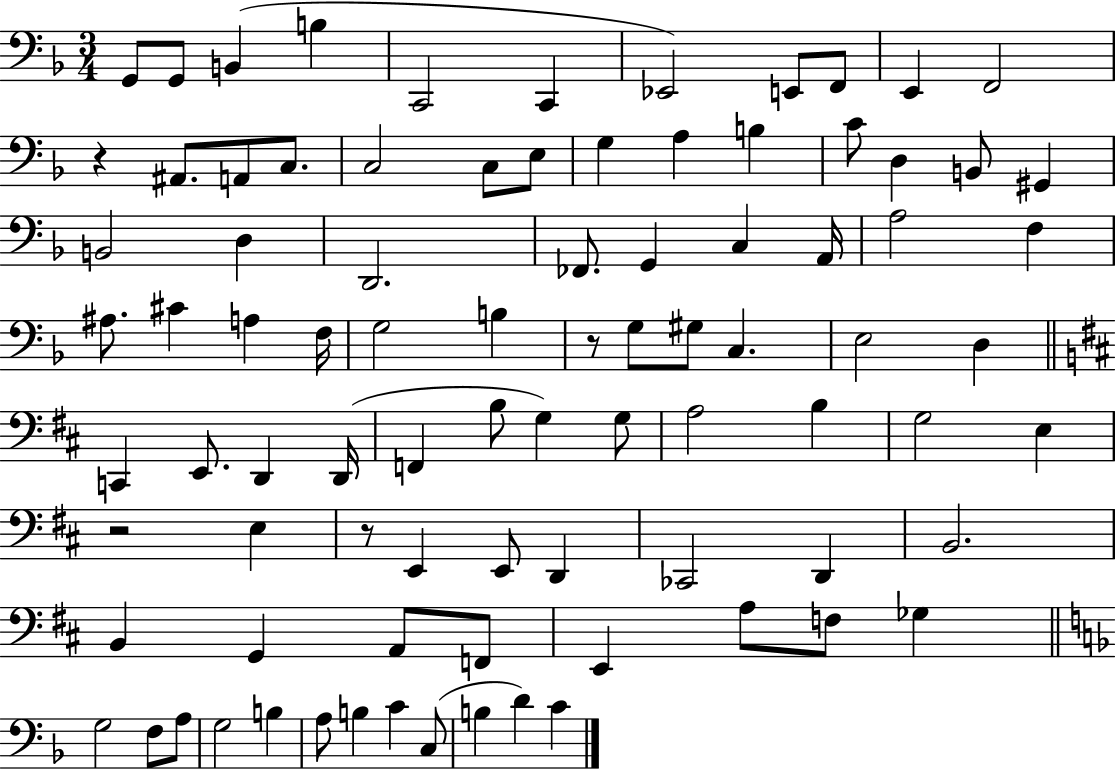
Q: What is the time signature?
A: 3/4